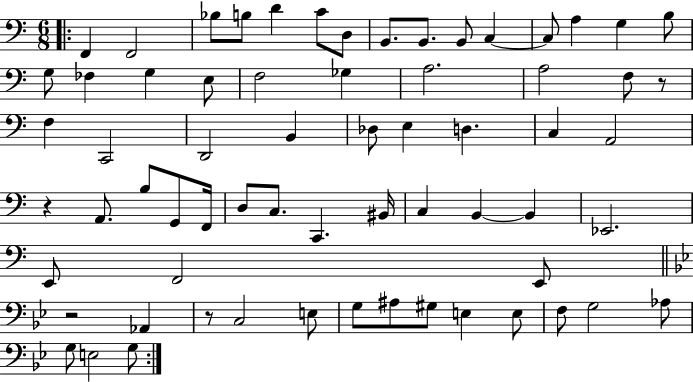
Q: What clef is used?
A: bass